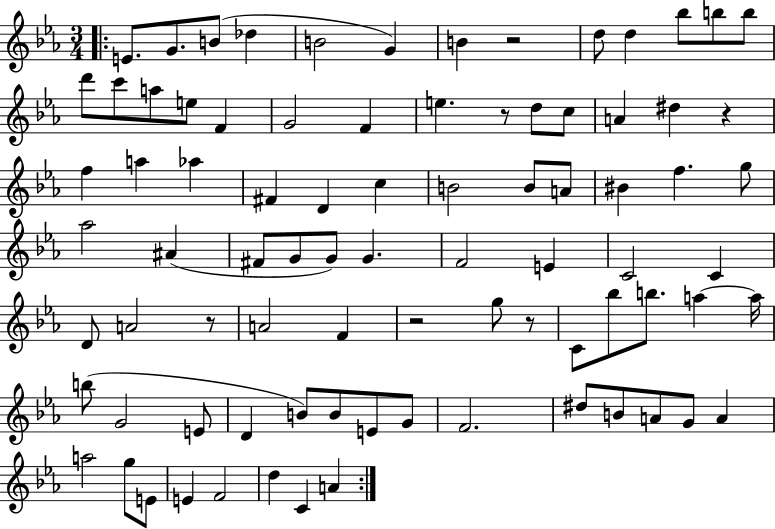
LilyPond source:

{
  \clef treble
  \numericTimeSignature
  \time 3/4
  \key ees \major
  \repeat volta 2 { \bar ".|:" e'8. g'8. b'8( des''4 | b'2 g'4) | b'4 r2 | d''8 d''4 bes''8 b''8 b''8 | \break d'''8 c'''8 a''8 e''8 f'4 | g'2 f'4 | e''4. r8 d''8 c''8 | a'4 dis''4 r4 | \break f''4 a''4 aes''4 | fis'4 d'4 c''4 | b'2 b'8 a'8 | bis'4 f''4. g''8 | \break aes''2 ais'4( | fis'8 g'8 g'8) g'4. | f'2 e'4 | c'2 c'4 | \break d'8 a'2 r8 | a'2 f'4 | r2 g''8 r8 | c'8 bes''8 b''8. a''4~ a''16 | \break b''8( g'2 e'8 | d'4 b'8) b'8 e'8 g'8 | f'2. | dis''8 b'8 a'8 g'8 a'4 | \break a''2 g''8 e'8 | e'4 f'2 | d''4 c'4 a'4 | }
}